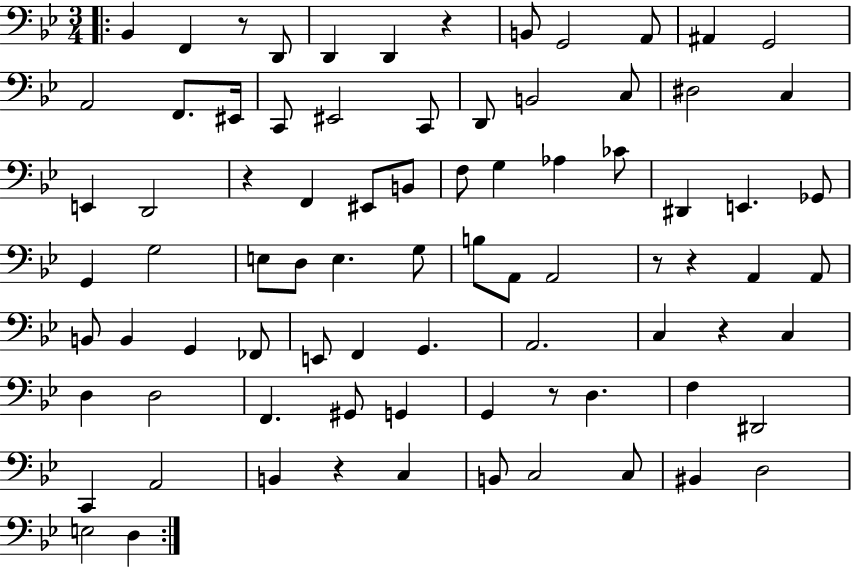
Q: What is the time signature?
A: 3/4